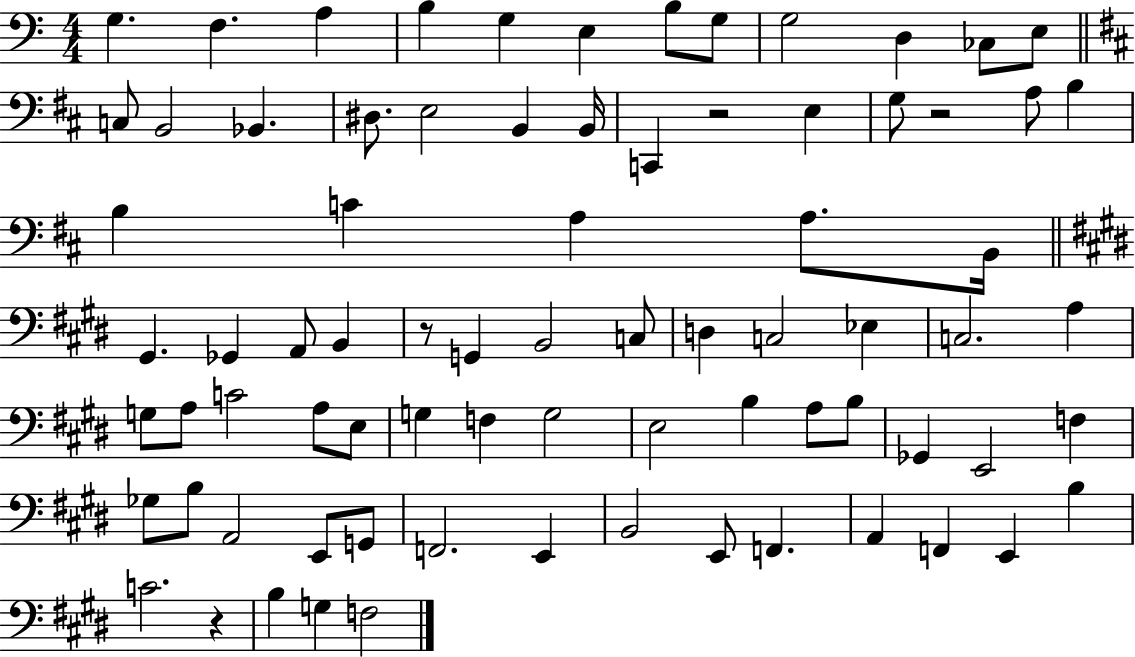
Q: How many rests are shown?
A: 4